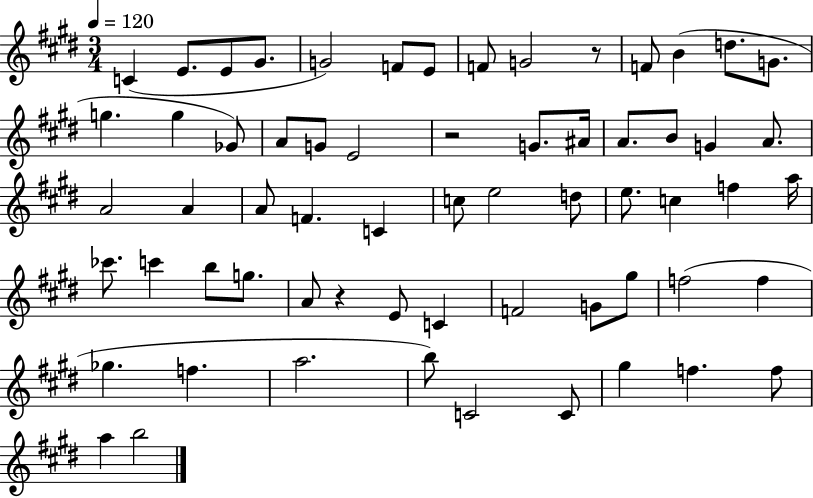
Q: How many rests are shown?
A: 3